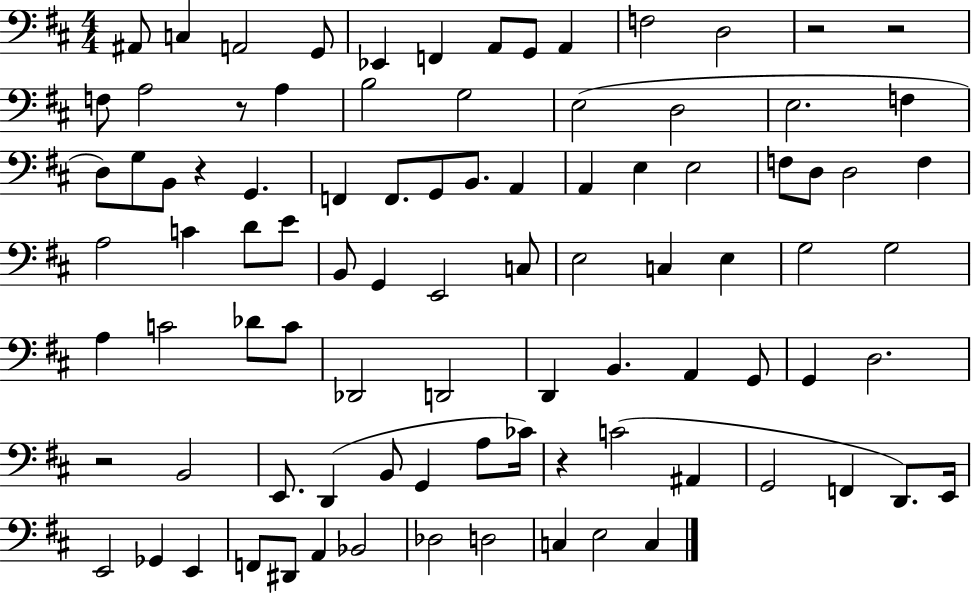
A#2/e C3/q A2/h G2/e Eb2/q F2/q A2/e G2/e A2/q F3/h D3/h R/h R/h F3/e A3/h R/e A3/q B3/h G3/h E3/h D3/h E3/h. F3/q D3/e G3/e B2/e R/q G2/q. F2/q F2/e. G2/e B2/e. A2/q A2/q E3/q E3/h F3/e D3/e D3/h F3/q A3/h C4/q D4/e E4/e B2/e G2/q E2/h C3/e E3/h C3/q E3/q G3/h G3/h A3/q C4/h Db4/e C4/e Db2/h D2/h D2/q B2/q. A2/q G2/e G2/q D3/h. R/h B2/h E2/e. D2/q B2/e G2/q A3/e Cb4/s R/q C4/h A#2/q G2/h F2/q D2/e. E2/s E2/h Gb2/q E2/q F2/e D#2/e A2/q Bb2/h Db3/h D3/h C3/q E3/h C3/q